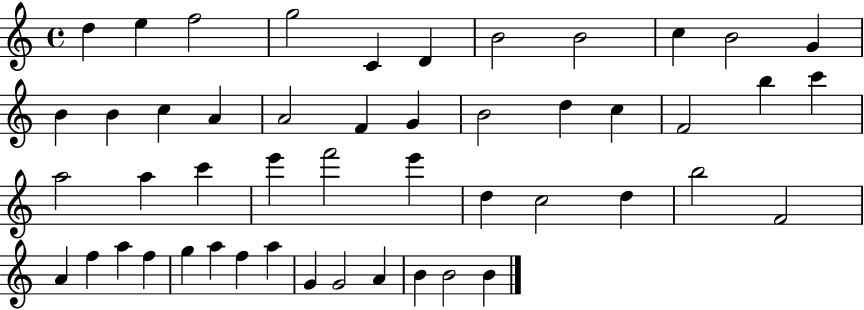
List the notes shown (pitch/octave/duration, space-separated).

D5/q E5/q F5/h G5/h C4/q D4/q B4/h B4/h C5/q B4/h G4/q B4/q B4/q C5/q A4/q A4/h F4/q G4/q B4/h D5/q C5/q F4/h B5/q C6/q A5/h A5/q C6/q E6/q F6/h E6/q D5/q C5/h D5/q B5/h F4/h A4/q F5/q A5/q F5/q G5/q A5/q F5/q A5/q G4/q G4/h A4/q B4/q B4/h B4/q